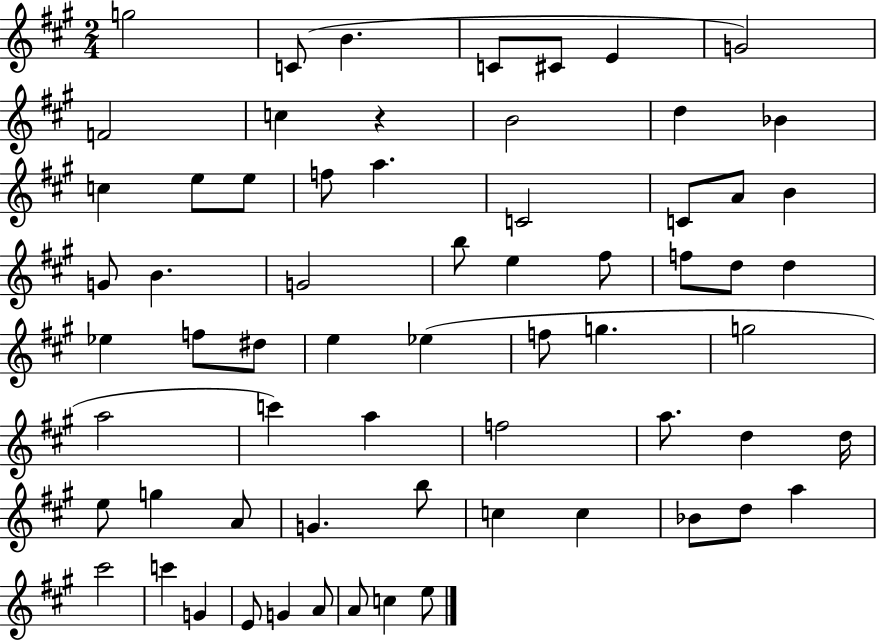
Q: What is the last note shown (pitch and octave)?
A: E5